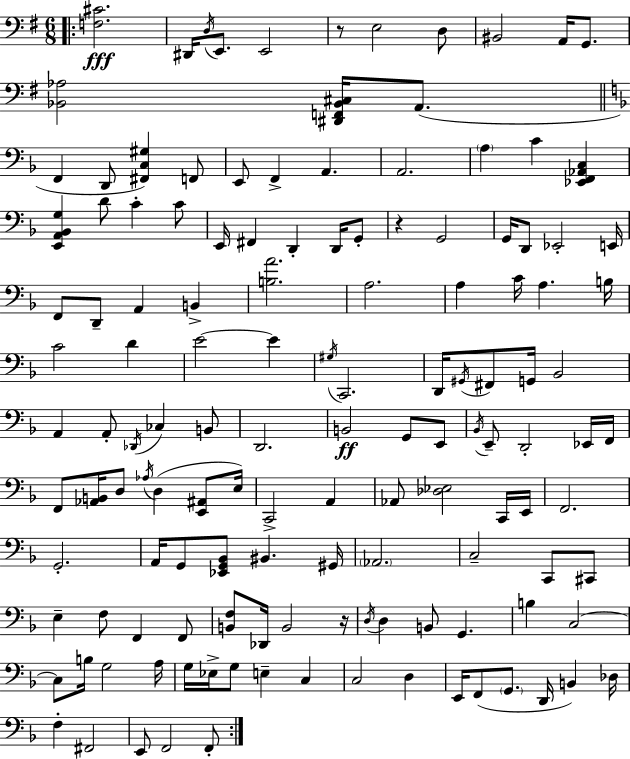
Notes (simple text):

[F3,C#4]/h. D#2/s {D3/s} E2/e. E2/h R/e E3/h D3/e B#2/h A2/s G2/e. [Bb2,Ab3]/h [D#2,F2,Bb2,C#3]/s A2/e. F2/q D2/e [F#2,C3,G#3]/q F2/e E2/e F2/q A2/q. A2/h. A3/q C4/q [Eb2,F2,Ab2,C3]/q [E2,A2,Bb2,G3]/q D4/e C4/q C4/e E2/s F#2/q D2/q D2/s G2/e R/q G2/h G2/s D2/e Eb2/h E2/s F2/e D2/e A2/q B2/q [B3,A4]/h. A3/h. A3/q C4/s A3/q. B3/s C4/h D4/q E4/h E4/q {G#3/s} C2/h. D2/s {G#2/s} F#2/e G2/s Bb2/h A2/q A2/e {Db2/s} Cb3/q B2/e D2/h. B2/h G2/e E2/e {Bb2/s} E2/e D2/h Eb2/s F2/s F2/e [Ab2,B2]/s D3/e {Ab3/s} D3/q [E2,A#2]/e E3/s C2/h A2/q Ab2/e [Db3,Eb3]/h C2/s E2/s F2/h. G2/h. A2/s G2/e [Eb2,G2,Bb2]/e B#2/q. G#2/s Ab2/h. C3/h C2/e C#2/e E3/q F3/e F2/q F2/e [B2,F3]/e Db2/s B2/h R/s {D3/s} D3/q B2/e G2/q. B3/q C3/h C3/e B3/s G3/h A3/s G3/s Eb3/s G3/e E3/q C3/q C3/h D3/q E2/s F2/e G2/e. D2/s B2/q Db3/s F3/q F#2/h E2/e F2/h F2/e